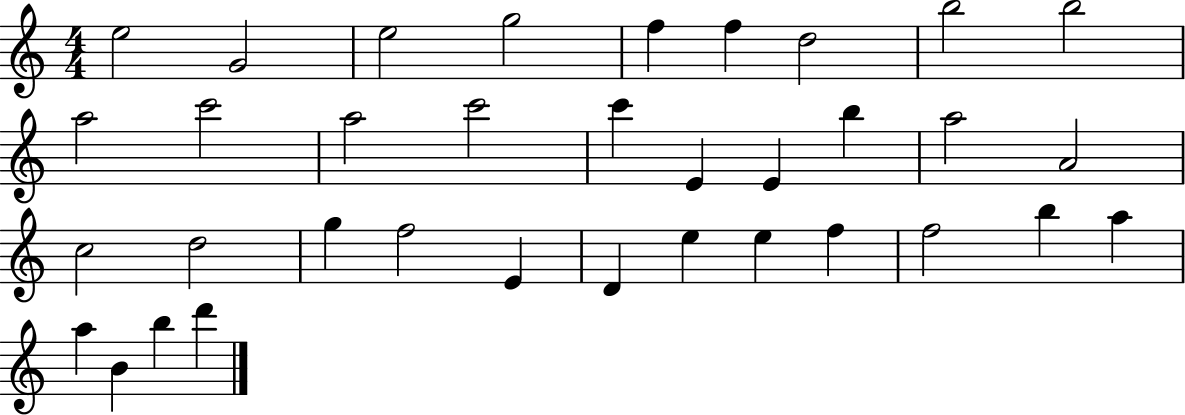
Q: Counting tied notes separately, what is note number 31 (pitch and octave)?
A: A5